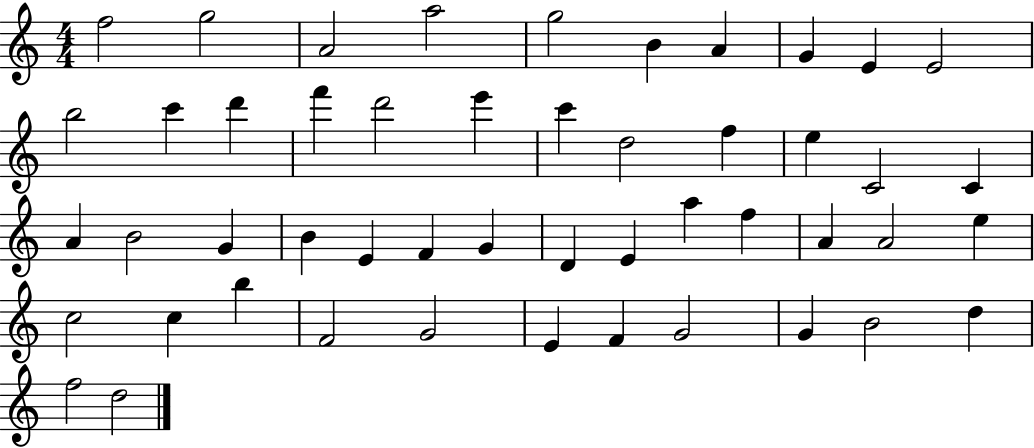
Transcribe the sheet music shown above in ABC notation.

X:1
T:
M:4/4
L:1/8
K:C
f4 g4 | A4 a4 | g4 B2 A2 | G2 E2 E4 |
b4 c'2 d'2 | f'2 d'4 e'2 | c'2 d4 f2 | e2 C4 C2 |
A2 B4 G2 | B2 E2 F2 G2 | D2 E2 a2 f2 | A2 A4 e2 |
c4 c2 b2 | F4 G4 | E2 F2 G4 | G2 B4 d2 |
f4 d4 |]